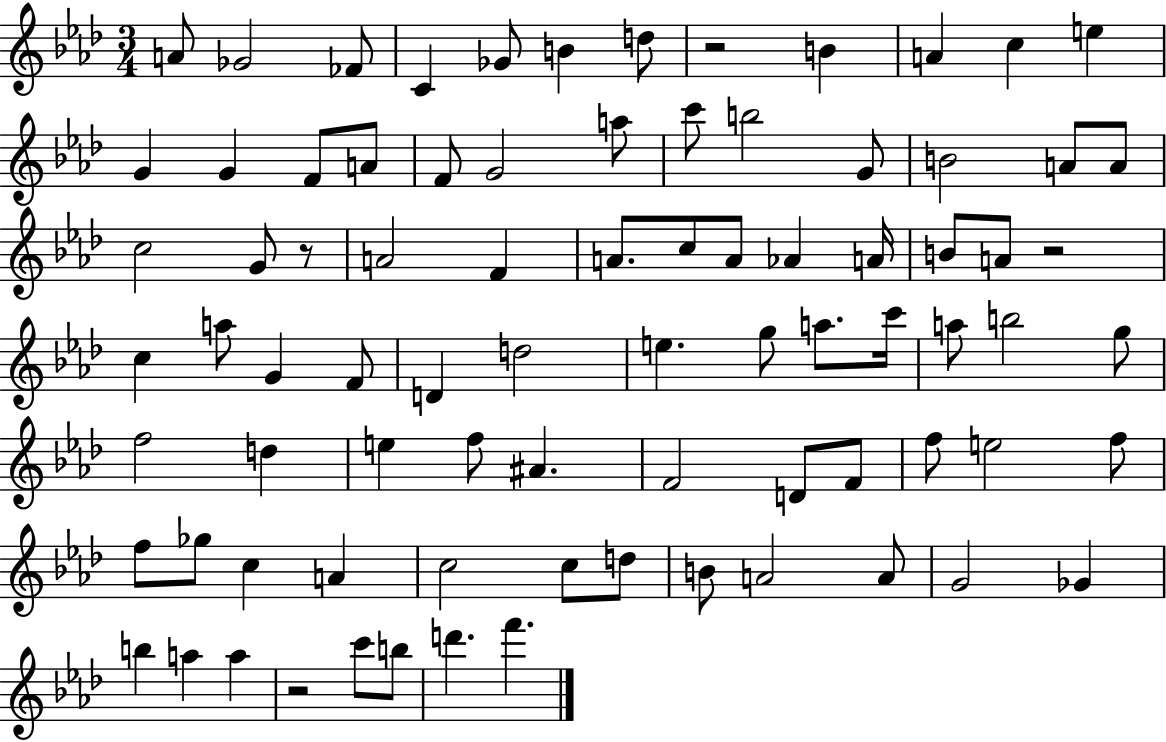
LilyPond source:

{
  \clef treble
  \numericTimeSignature
  \time 3/4
  \key aes \major
  a'8 ges'2 fes'8 | c'4 ges'8 b'4 d''8 | r2 b'4 | a'4 c''4 e''4 | \break g'4 g'4 f'8 a'8 | f'8 g'2 a''8 | c'''8 b''2 g'8 | b'2 a'8 a'8 | \break c''2 g'8 r8 | a'2 f'4 | a'8. c''8 a'8 aes'4 a'16 | b'8 a'8 r2 | \break c''4 a''8 g'4 f'8 | d'4 d''2 | e''4. g''8 a''8. c'''16 | a''8 b''2 g''8 | \break f''2 d''4 | e''4 f''8 ais'4. | f'2 d'8 f'8 | f''8 e''2 f''8 | \break f''8 ges''8 c''4 a'4 | c''2 c''8 d''8 | b'8 a'2 a'8 | g'2 ges'4 | \break b''4 a''4 a''4 | r2 c'''8 b''8 | d'''4. f'''4. | \bar "|."
}